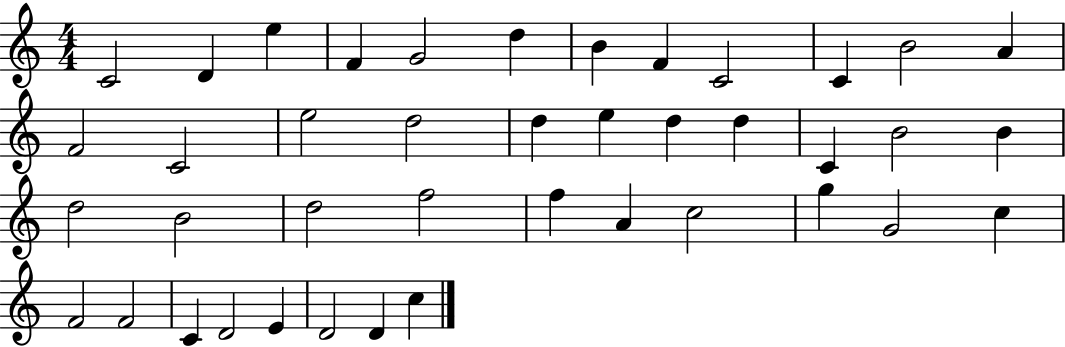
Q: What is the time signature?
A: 4/4